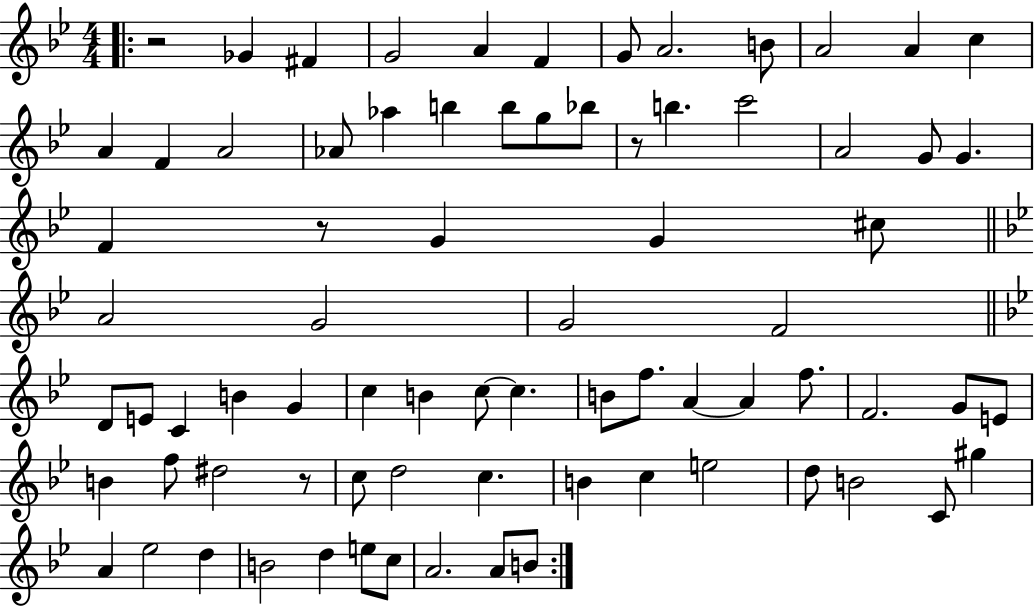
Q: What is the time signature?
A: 4/4